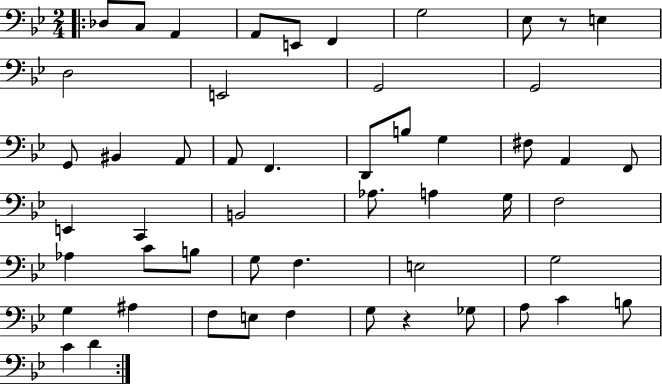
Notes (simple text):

Db3/e C3/e A2/q A2/e E2/e F2/q G3/h Eb3/e R/e E3/q D3/h E2/h G2/h G2/h G2/e B#2/q A2/e A2/e F2/q. D2/e B3/e G3/q F#3/e A2/q F2/e E2/q C2/q B2/h Ab3/e. A3/q G3/s F3/h Ab3/q C4/e B3/e G3/e F3/q. E3/h G3/h G3/q A#3/q F3/e E3/e F3/q G3/e R/q Gb3/e A3/e C4/q B3/e C4/q D4/q